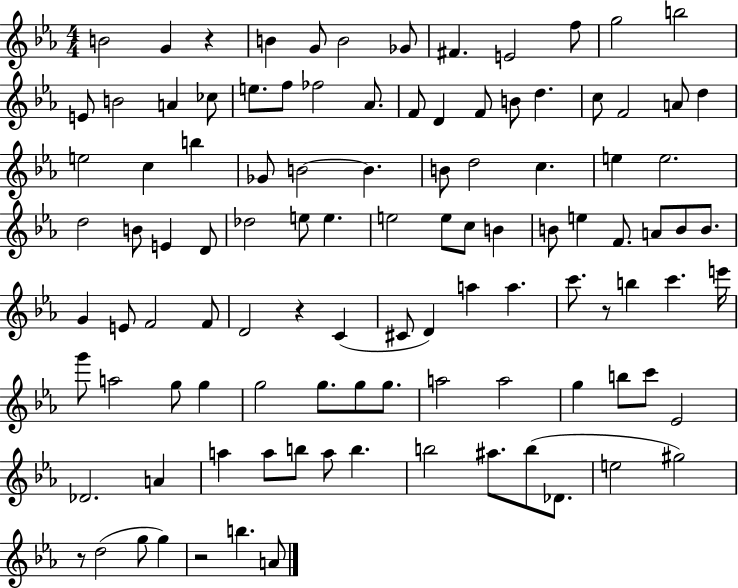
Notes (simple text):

B4/h G4/q R/q B4/q G4/e B4/h Gb4/e F#4/q. E4/h F5/e G5/h B5/h E4/e B4/h A4/q Cb5/e E5/e. F5/e Fb5/h Ab4/e. F4/e D4/q F4/e B4/e D5/q. C5/e F4/h A4/e D5/q E5/h C5/q B5/q Gb4/e B4/h B4/q. B4/e D5/h C5/q. E5/q E5/h. D5/h B4/e E4/q D4/e Db5/h E5/e E5/q. E5/h E5/e C5/e B4/q B4/e E5/q F4/e. A4/e B4/e B4/e. G4/q E4/e F4/h F4/e D4/h R/q C4/q C#4/e D4/q A5/q A5/q. C6/e. R/e B5/q C6/q. E6/s G6/e A5/h G5/e G5/q G5/h G5/e. G5/e G5/e. A5/h A5/h G5/q B5/e C6/e Eb4/h Db4/h. A4/q A5/q A5/e B5/e A5/e B5/q. B5/h A#5/e. B5/e Db4/e. E5/h G#5/h R/e D5/h G5/e G5/q R/h B5/q. A4/e